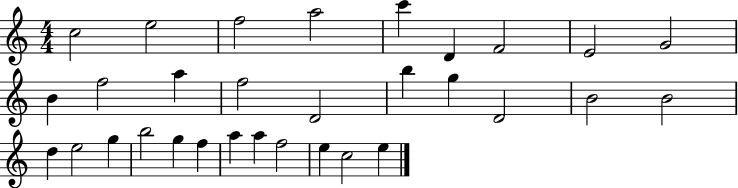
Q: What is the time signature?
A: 4/4